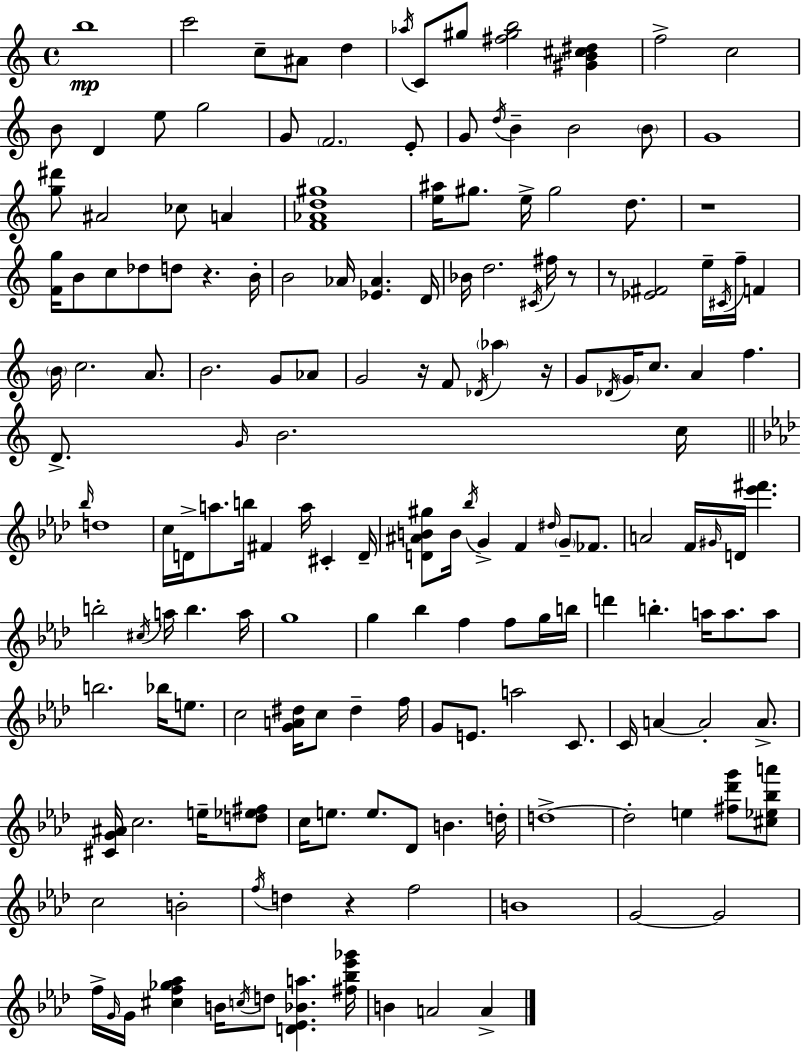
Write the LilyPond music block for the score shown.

{
  \clef treble
  \time 4/4
  \defaultTimeSignature
  \key a \minor
  b''1\mp | c'''2 c''8-- ais'8 d''4 | \acciaccatura { aes''16 } c'8 gis''8 <fis'' gis'' b''>2 <gis' b' cis'' dis''>4 | f''2-> c''2 | \break b'8 d'4 e''8 g''2 | g'8 \parenthesize f'2. e'8-. | g'8 \acciaccatura { d''16 } b'4-- b'2 \parenthesize b'8 | g'1 | \break <g'' dis'''>8 ais'2 ces''8 a'4 | <f' aes' d'' gis''>1 | <e'' ais''>16 gis''8. e''16-> gis''2 d''8. | r1 | \break <f' g''>16 b'8 c''8 des''8 d''8 r4. b'16-. | b'2 aes'16 <ees' aes'>4. d'16 | bes'16 d''2. \acciaccatura { cis'16 } fis''16 r8 | r8 <ees' fis'>2 e''16-- \acciaccatura { cis'16 } f''16-- f'4 | \break \parenthesize b'16 c''2. a'8. | b'2. g'8 aes'8 | g'2 r16 f'8 \acciaccatura { des'16 } \parenthesize aes''4 r16 | g'8 \acciaccatura { des'16 } \parenthesize g'16 c''8. a'4 f''4. | \break d'8.-> \grace { g'16 } b'2. c''16 | \bar "||" \break \key aes \major \grace { bes''16 } d''1 | c''16 d'16-> a''8. b''16 fis'4 a''16 cis'4-. d'16-- | <d' ais' b' gis''>8 b'16 \acciaccatura { bes''16 } g'4-> f'4 \grace { dis''16 } \parenthesize g'8-- fes'8. | a'2 f'16 \grace { gis'16 } d'16 <ees''' fis'''>4. | \break b''2-. \acciaccatura { cis''16 } a''16 b''4. a''16 | g''1 | g''4 bes''4 f''4 f''8 g''16 b''16 | d'''4 b''4.-. a''16 a''8. a''8 | \break b''2. bes''16 e''8. | c''2 <g' a' dis''>16 c''8 dis''4-- f''16 | g'8 e'8. a''2 c'8. | c'16 a'4~ a'2-. a'8.-> | \break <cis' g' ais'>16 c''2. e''16-- <d'' ees'' fis''>8 | c''16 e''8. e''8. des'8 b'4. d''16-. | d''1->~ | d''2-. e''4 <fis'' des''' g'''>8 <cis'' ees'' bes'' a'''>8 | \break c''2 b'2-. | \acciaccatura { f''16 } d''4 r4 f''2 | b'1 | g'2~ g'2 | \break f''16-> \grace { g'16 } g'16 <cis'' f'' ges'' aes''>4 b'16 \acciaccatura { c''16 } d''8 <d' ees' bes' a''>4. <fis'' bes'' ees''' ges'''>16 | b'4 a'2 a'4-> | \bar "|."
}